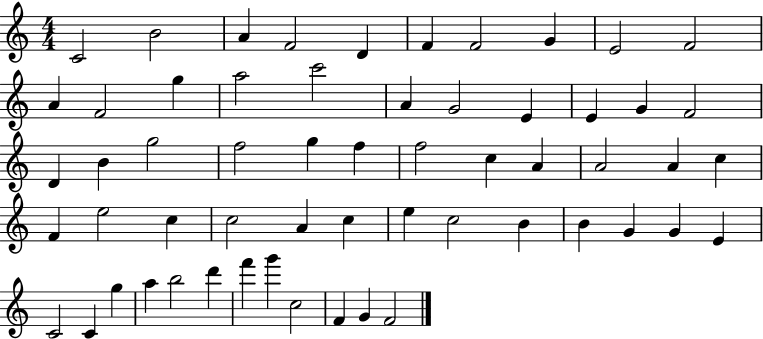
{
  \clef treble
  \numericTimeSignature
  \time 4/4
  \key c \major
  c'2 b'2 | a'4 f'2 d'4 | f'4 f'2 g'4 | e'2 f'2 | \break a'4 f'2 g''4 | a''2 c'''2 | a'4 g'2 e'4 | e'4 g'4 f'2 | \break d'4 b'4 g''2 | f''2 g''4 f''4 | f''2 c''4 a'4 | a'2 a'4 c''4 | \break f'4 e''2 c''4 | c''2 a'4 c''4 | e''4 c''2 b'4 | b'4 g'4 g'4 e'4 | \break c'2 c'4 g''4 | a''4 b''2 d'''4 | f'''4 g'''4 c''2 | f'4 g'4 f'2 | \break \bar "|."
}